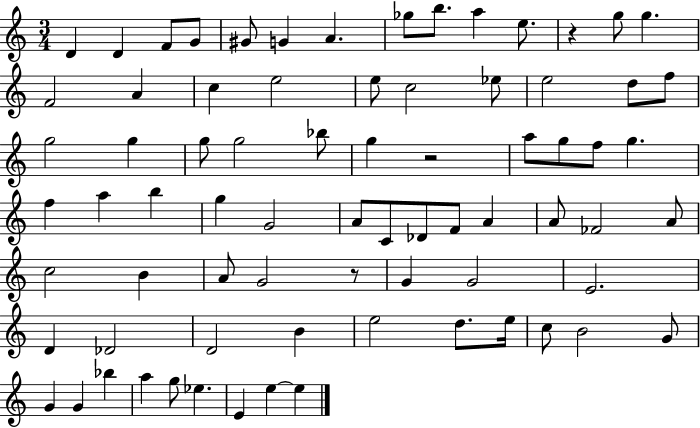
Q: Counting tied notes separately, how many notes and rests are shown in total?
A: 75